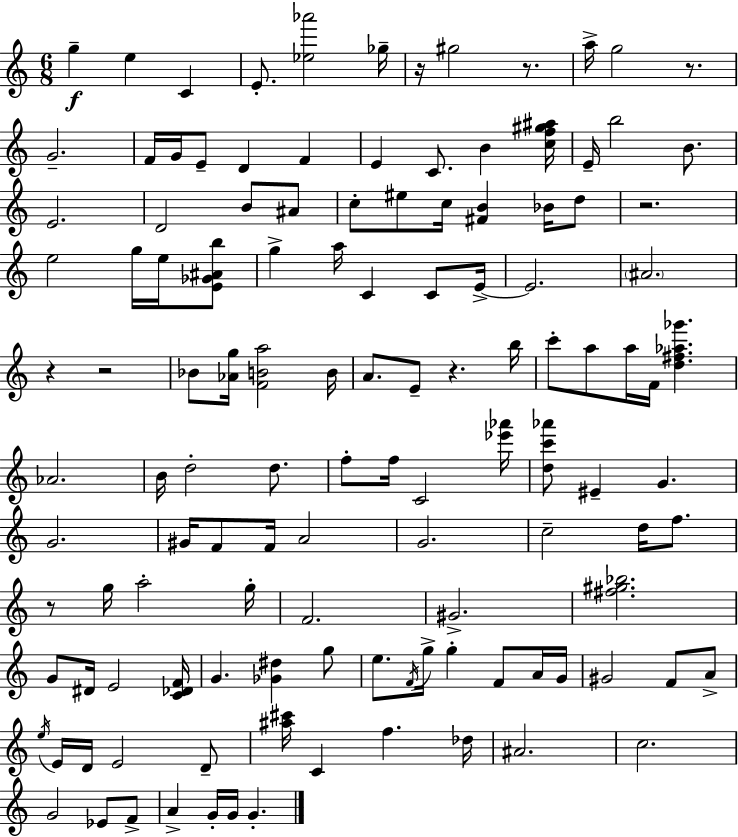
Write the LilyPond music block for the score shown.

{
  \clef treble
  \numericTimeSignature
  \time 6/8
  \key a \minor
  g''4--\f e''4 c'4 | e'8.-. <ees'' aes'''>2 ges''16-- | r16 gis''2 r8. | a''16-> g''2 r8. | \break g'2.-- | f'16 g'16 e'8-- d'4 f'4 | e'4 c'8. b'4 <c'' f'' gis'' ais''>16 | e'16-- b''2 b'8. | \break e'2. | d'2 b'8 ais'8 | c''8-. eis''8 c''16 <fis' b'>4 bes'16 d''8 | r2. | \break e''2 g''16 e''16 <e' ges' ais' b''>8 | g''4-> a''16 c'4 c'8 e'16->~ | e'2. | \parenthesize ais'2. | \break r4 r2 | bes'8 <aes' g''>16 <f' b' a''>2 b'16 | a'8. e'8-- r4. b''16 | c'''8-. a''8 a''16 f'16 <d'' fis'' aes'' ges'''>4. | \break aes'2. | b'16 d''2-. d''8. | f''8-. f''16 c'2 <ees''' aes'''>16 | <d'' c''' aes'''>8 eis'4-- g'4. | \break g'2. | gis'16 f'8 f'16 a'2 | g'2. | c''2-- d''16 f''8. | \break r8 g''16 a''2-. g''16-. | f'2. | gis'2.-> | <fis'' gis'' bes''>2. | \break g'8 dis'16 e'2 <c' des' f'>16 | g'4. <ges' dis''>4 g''8 | e''8. \acciaccatura { f'16 } g''16-> g''4-. f'8 a'16 g'16 | gis'2 f'8 a'8-> | \break \acciaccatura { e''16 } e'16 d'16 e'2 d'8-- | <ais'' cis'''>16 c'4 f''4. des''16 | ais'2. | c''2. | \break g'2 ees'8 f'8-> | a'4-> g'16-. g'16 g'4.-. | \bar "|."
}